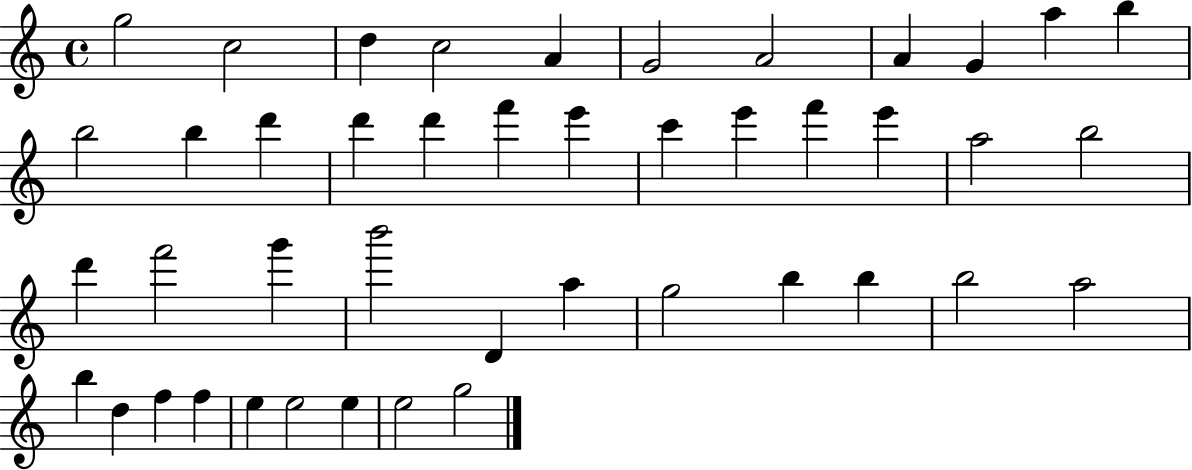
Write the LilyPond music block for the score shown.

{
  \clef treble
  \time 4/4
  \defaultTimeSignature
  \key c \major
  g''2 c''2 | d''4 c''2 a'4 | g'2 a'2 | a'4 g'4 a''4 b''4 | \break b''2 b''4 d'''4 | d'''4 d'''4 f'''4 e'''4 | c'''4 e'''4 f'''4 e'''4 | a''2 b''2 | \break d'''4 f'''2 g'''4 | b'''2 d'4 a''4 | g''2 b''4 b''4 | b''2 a''2 | \break b''4 d''4 f''4 f''4 | e''4 e''2 e''4 | e''2 g''2 | \bar "|."
}